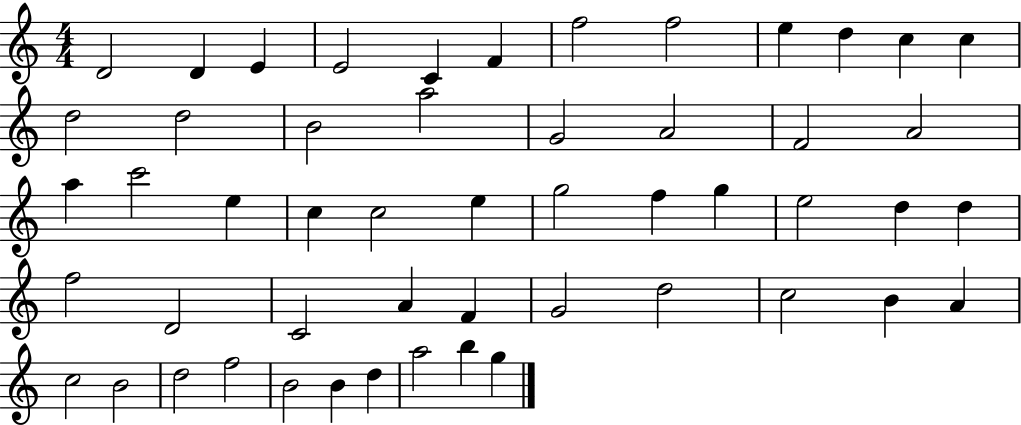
X:1
T:
M:4/4
L:1/8
K:C
D4 D2 E2 | E4 C2 F2 | f4 f4 | e2 d2 c2 c2 |
d4 d4 | B4 a4 | G4 A4 | F4 A4 |
a2 c'4 e2 | c2 c4 e2 | g4 f2 g2 | e4 d2 d2 |
f4 D4 | C4 A2 F2 | G4 d4 | c4 B2 A2 |
c4 B4 | d4 f4 | B4 B2 d2 | a4 b2 g2 |]